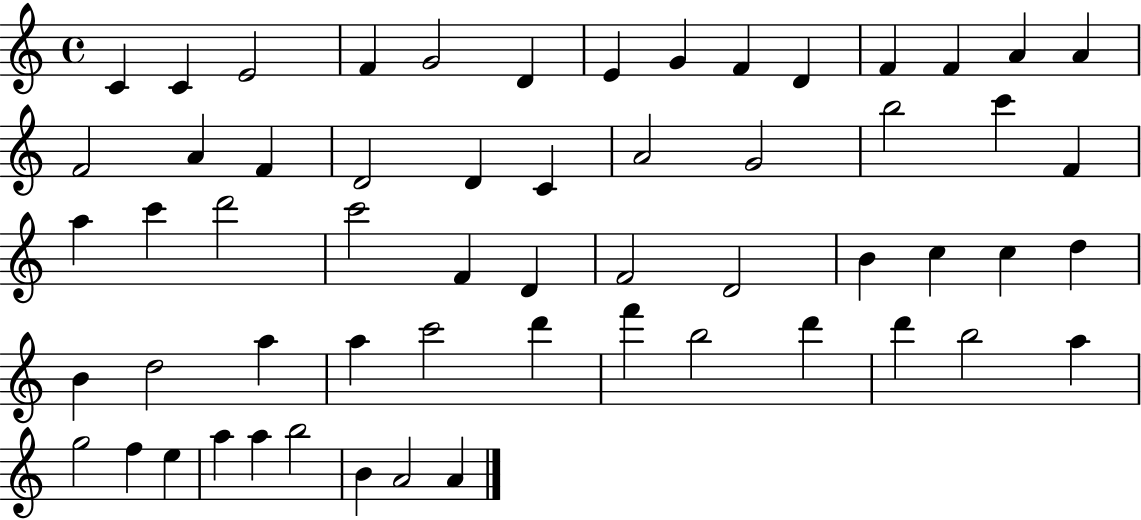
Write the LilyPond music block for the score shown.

{
  \clef treble
  \time 4/4
  \defaultTimeSignature
  \key c \major
  c'4 c'4 e'2 | f'4 g'2 d'4 | e'4 g'4 f'4 d'4 | f'4 f'4 a'4 a'4 | \break f'2 a'4 f'4 | d'2 d'4 c'4 | a'2 g'2 | b''2 c'''4 f'4 | \break a''4 c'''4 d'''2 | c'''2 f'4 d'4 | f'2 d'2 | b'4 c''4 c''4 d''4 | \break b'4 d''2 a''4 | a''4 c'''2 d'''4 | f'''4 b''2 d'''4 | d'''4 b''2 a''4 | \break g''2 f''4 e''4 | a''4 a''4 b''2 | b'4 a'2 a'4 | \bar "|."
}